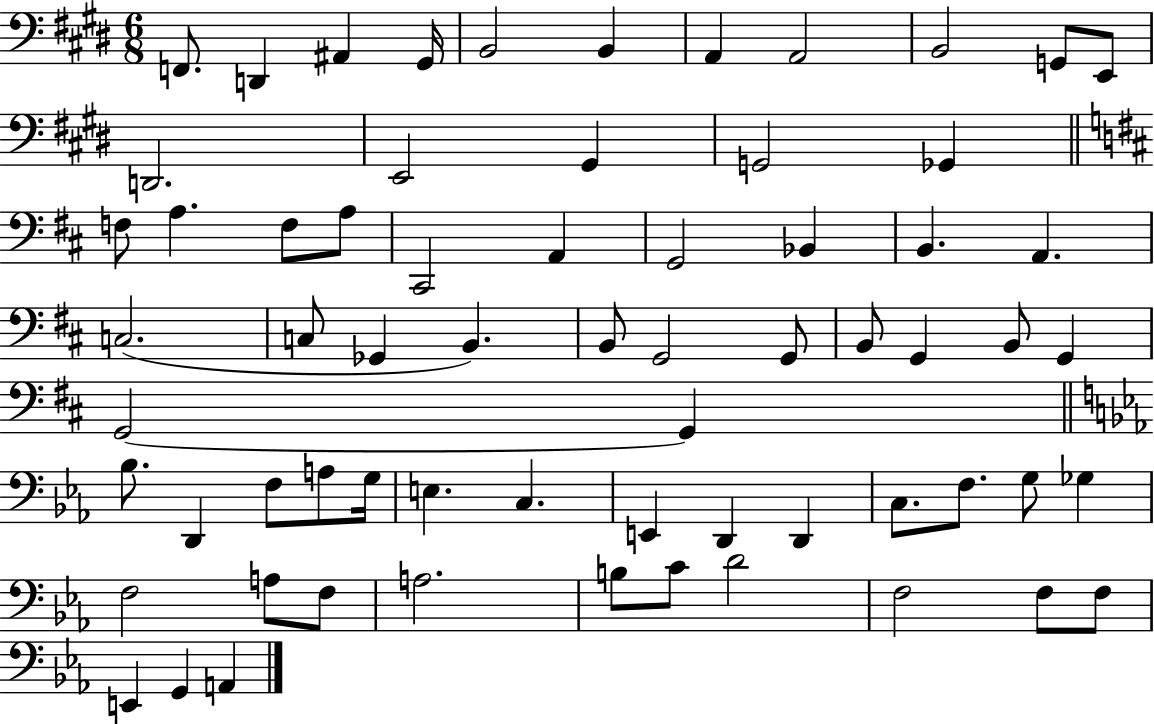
{
  \clef bass
  \numericTimeSignature
  \time 6/8
  \key e \major
  f,8. d,4 ais,4 gis,16 | b,2 b,4 | a,4 a,2 | b,2 g,8 e,8 | \break d,2. | e,2 gis,4 | g,2 ges,4 | \bar "||" \break \key d \major f8 a4. f8 a8 | cis,2 a,4 | g,2 bes,4 | b,4. a,4. | \break c2.( | c8 ges,4 b,4.) | b,8 g,2 g,8 | b,8 g,4 b,8 g,4 | \break g,2~ g,4 | \bar "||" \break \key ees \major bes8. d,4 f8 a8 g16 | e4. c4. | e,4 d,4 d,4 | c8. f8. g8 ges4 | \break f2 a8 f8 | a2. | b8 c'8 d'2 | f2 f8 f8 | \break e,4 g,4 a,4 | \bar "|."
}